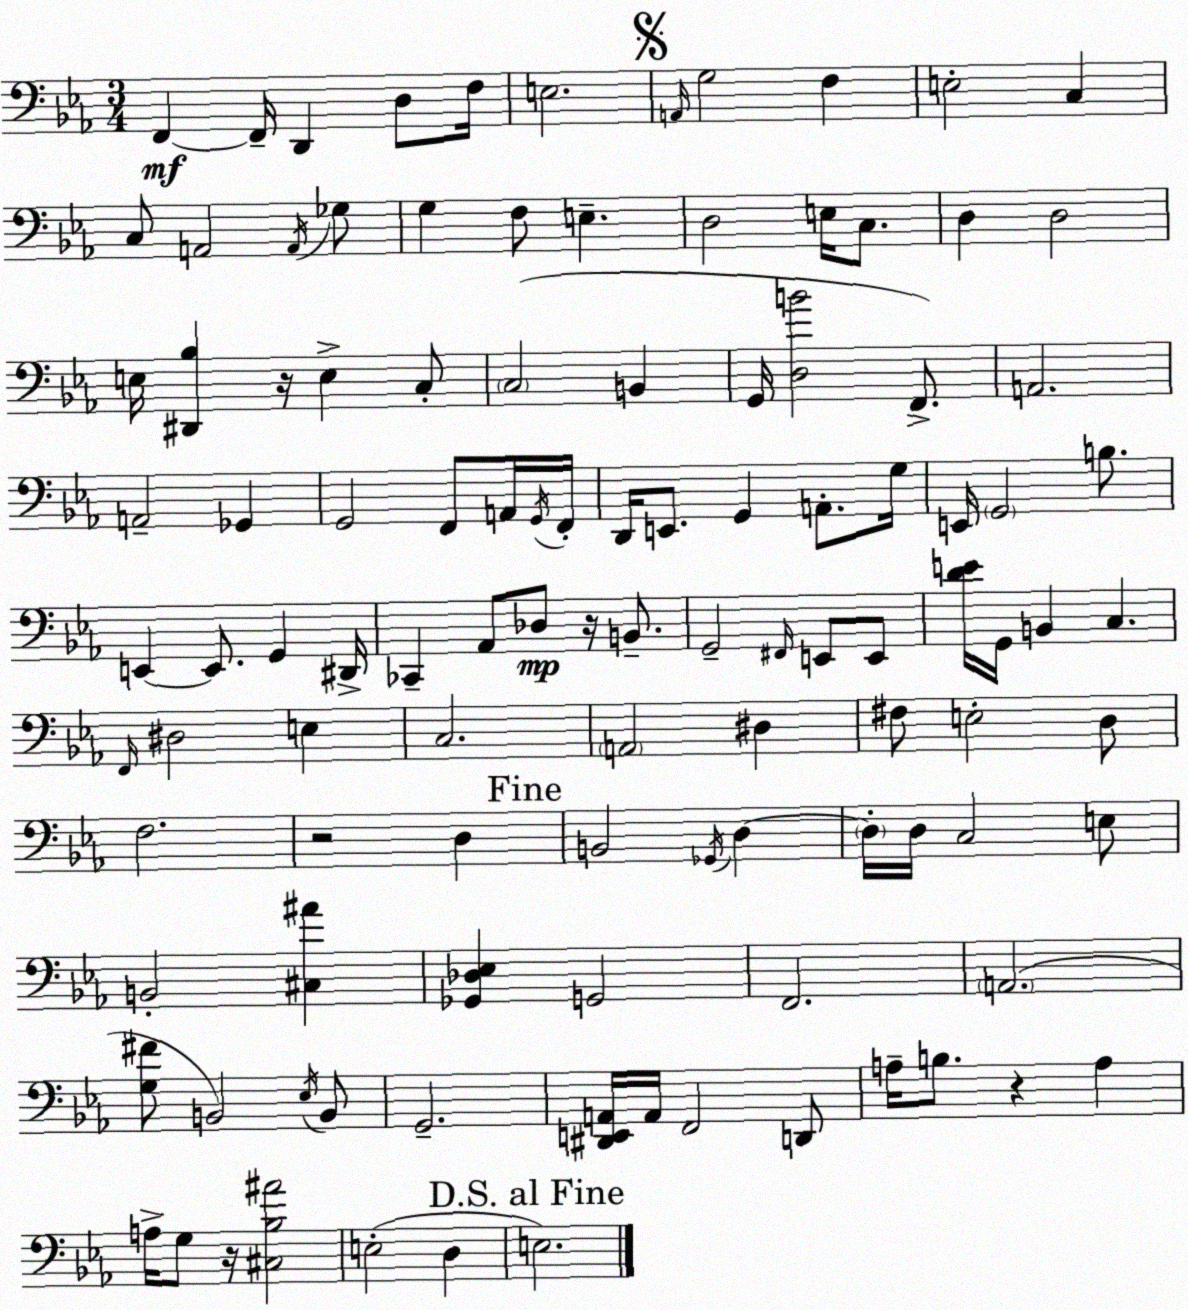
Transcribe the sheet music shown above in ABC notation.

X:1
T:
M:3/4
L:1/8
K:Cm clef=bass
!mf!F,,2- !tenuto!F,,/2 D,,2 D, F,/2 | =E,6 !segno!| {=A,,/2} G,4 F,2 | .=E,4 C,2 |
C, =A,,4 {/=A,,/2} _G, | G,2 F, !tenuto!=E,3 | D,4 =E,/2 C,3/2 | D,2 D,4 |
=E,/2 [^D,,B,]2 z/2 !accent!=E,2 .C, | (C,4 =B,,2 | G,,/2 [D,=B]4 !accent!F,,3/2) | =A,,6 |
!tenuto!=A,,4 _G,,2 | G,,4 F,, =A,,/2 {/G,,/2} .F,,/2 | D,,/2 =E,,3/2 G,,2 .=A,,3/2 G,/2 | =E,,/2 G,,4 =B,3/2 |
=E,,2- =E,,3/2 G,,2 !accent!^D,,/2 | !tenuto!_C,,2 A,, !mp!_D, z/2 !tenuto!=B,,3/2 | !tenuto!G,,4 {^F,,/2} =E,, =E,, | [D=E]/2 G,,/2 =B,,2 C,3 |
{F,,/2} ^D,4 =E,2 | C,6 | =A,,4 ^D,2 | ^F, .=E,4 D, |
F,6 | z4 D,2 "^Fine"| =B,,4 {/_G,,/2} D,2- | .D,/2 D,/2 C,4 =E, |
.=B,,4 [^C,^A]2 | [_G,,_D,E,]2 =G,,4 | F,,6 | (=A,,6 |
[G,^F] =B,,4) {/E,/2} =B,, | !tenuto!G,,6 | [^D,,=E,,=A,,]/2 =A,,/2 F,,4 =D,, | !tenuto!=A,/2 =B,3/2 z2 =A,2 |
!accent!=A,/2 G, z/2 [^C,B,^A]4 | (.=E,4 D,2 | =E,6) "^D.S. al Fine"|]